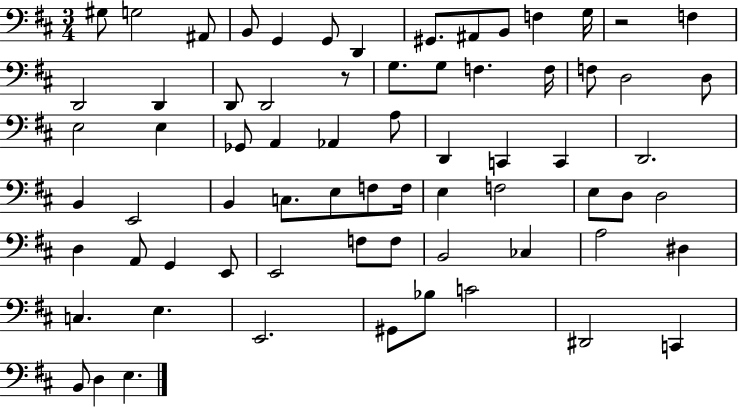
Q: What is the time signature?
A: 3/4